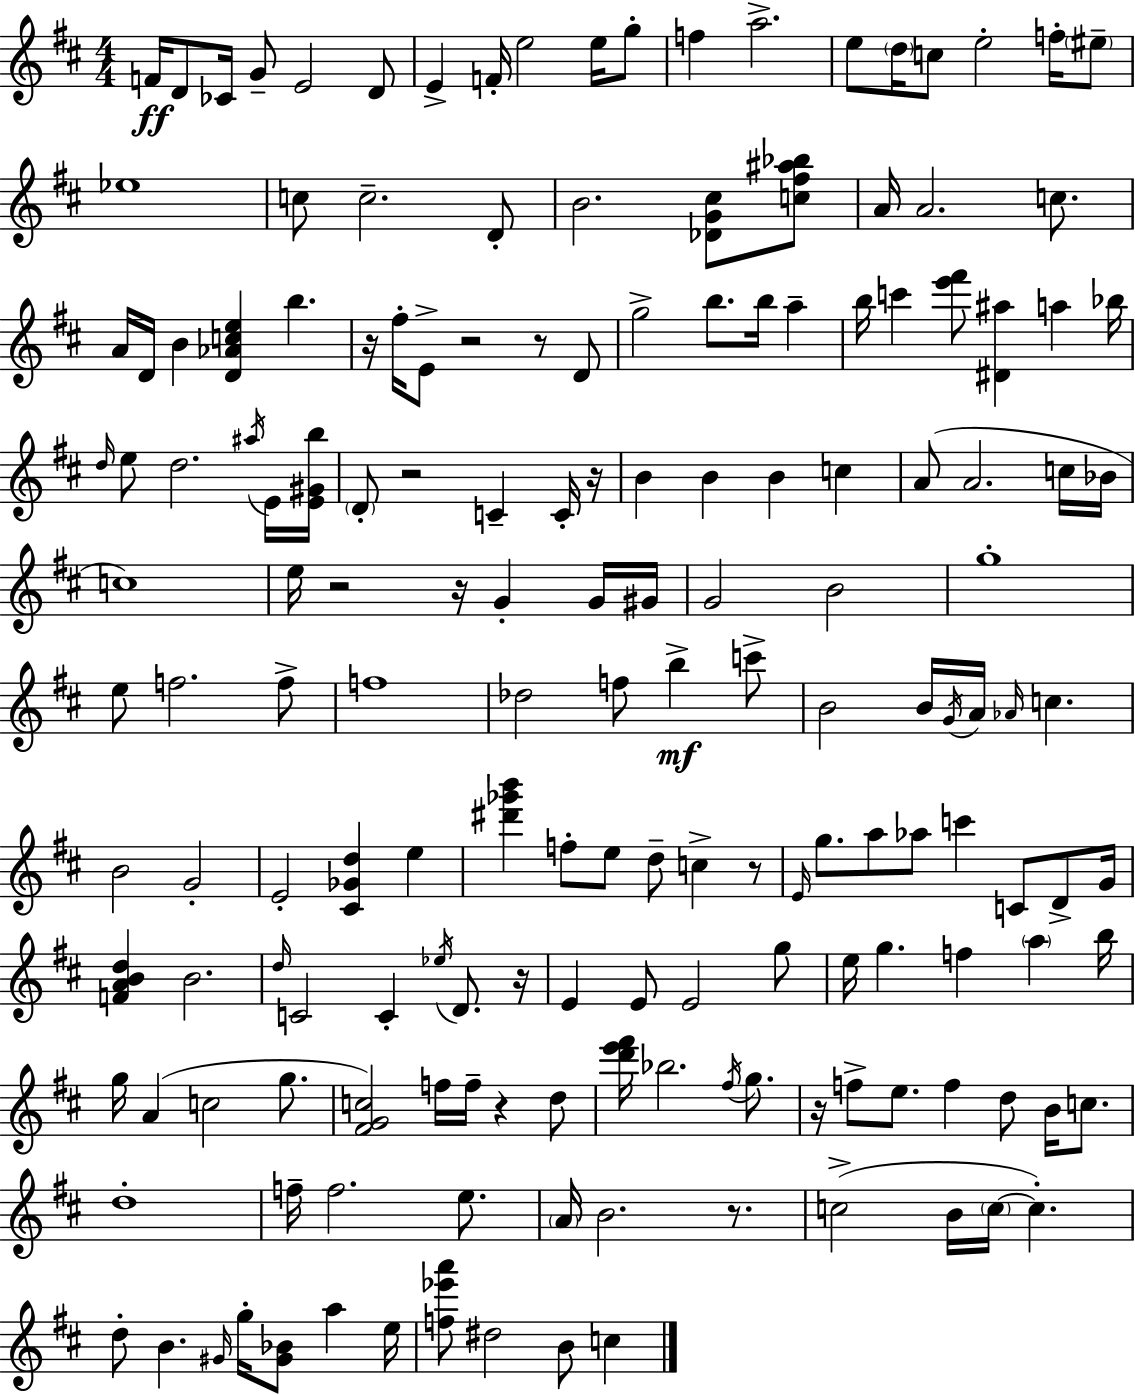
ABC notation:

X:1
T:
M:4/4
L:1/8
K:D
!ff!=F/2 D _C/2 !tenuto!G E4 D | !accent!E2 .=F/2 e4 e/2 .g | =f2 !accent!a6 | e d/2 =c .e4 .=f/2 !tenuto!^e |
_e8 | =c !tenuto!=c6 .D | B6 [_DGc] [=cf^a_b] | A/2 A6 =c3/2 |
A/2 D/2 B2 [D_A=ce]2 b3 | z/2 .f/2 !accent!E z4 z D | !accent!g4 b3/2 b/2 !tenuto!a2 | b/2 =c'2 [e'f'] [^D^a]2 =a2 _b/2 |
{d/2} e d6 {/^a/2} E/2 [E^Gb]/2 | .D z4 !tenuto!=C2 .=C/2 z/2 | B2 B2 B2 =c2 | (A A6 =c/2 _B/2 |
=c8) | e/2 z4 z/2 .G2 G/2 ^G/2 | G4 B4 | .g8 |
e =f6 !accent!=f | =f8 | _d4 =f !mf!!accent!b2 !accent!=c' | B4 B/2 {/G/2} A/2 {_A/2} =c3 |
B4 .G4 | .E4 [C_Gd]2 e2 | [^d'_g'b']2 .=f e !tenuto!=d !accent!=c2 z | {E/2} g3/2 a _a =c'2 =C !accent!D G/2 |
[=FABd]2 B6 | {d/2} =C4 .=C2 {/_e/2} D3/2 z/2 | E2 E E4 g | e/2 g3 =f2 a2 b/2 |
g/2 (A2 =c4 g3/2 | [FG=c]4) =f/2 !tenuto!=f/2 z2 d | [d'e'f']/2 _b6 {/f/2} g3/2 | z/2 !accent!=f e3/2 =f2 d B/2 =c3/2 |
.d8 | !tenuto!=f/2 =f6 e3/2 | A/2 B6 z3/2 | (!accent!=c4 B/2 =c/2- .=c3) |
.d B3 {^G/2} .=g/2 [^G_B] a2 e/2 | [=f_e'a'] ^d4 B =c2 |]